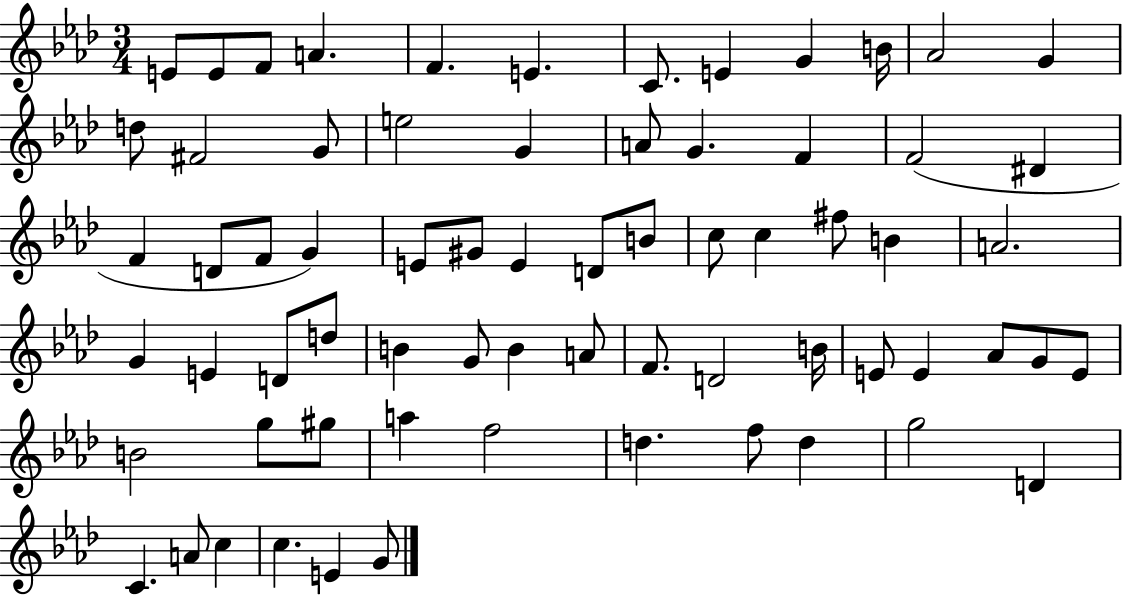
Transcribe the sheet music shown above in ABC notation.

X:1
T:
M:3/4
L:1/8
K:Ab
=E =E F =A3 | F3 =E3 | C3/2 =E2 G2 =B/2 | A4 G2 |
=d ^F4 G | =e4 G2 | =A G3 F2 | (F4 ^D2 |
F2 =D F G2) | =E ^G =E2 =D =B | c c2 ^f =B2 | =A6 |
G2 =E2 =D =d | =B2 G =B2 =A | F3/2 =D4 =B/2 | =E =E2 A G =E |
=B4 g ^g | =a2 f4 | =d3 f =d2 | g4 =D2 |
C3 =A c2 | c3 =E2 G |]